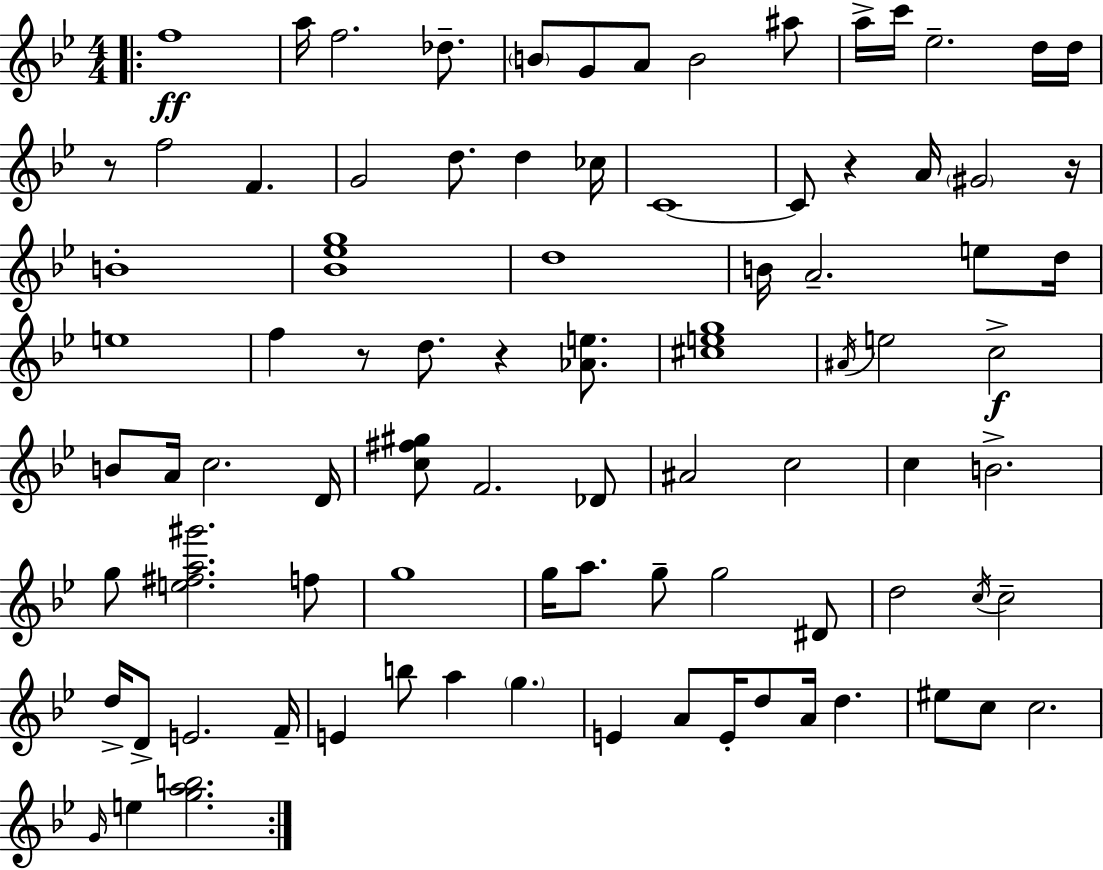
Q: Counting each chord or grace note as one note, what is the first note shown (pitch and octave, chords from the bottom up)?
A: F5